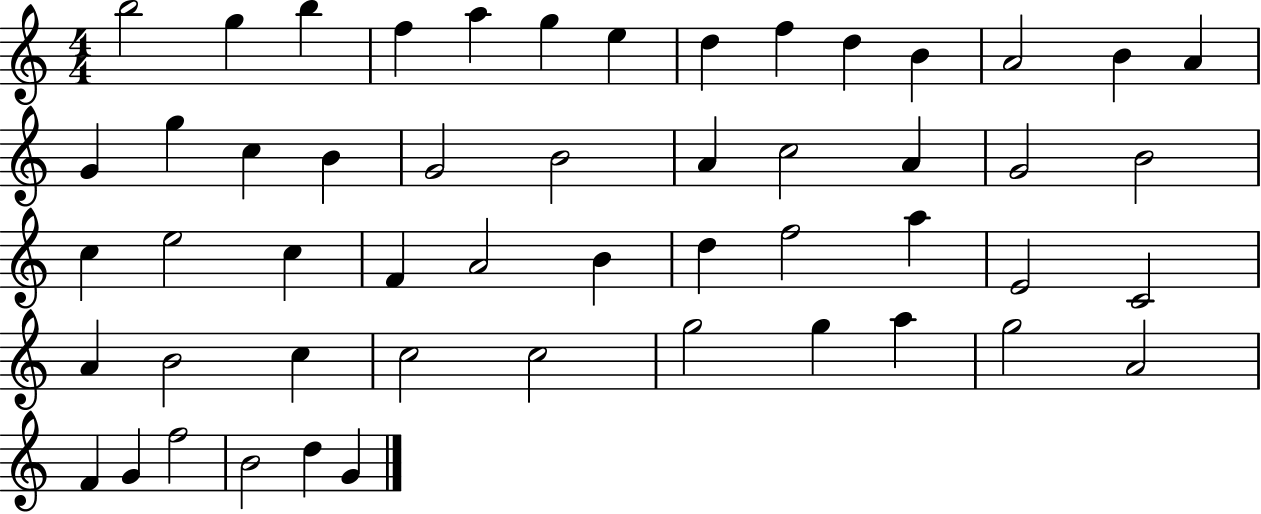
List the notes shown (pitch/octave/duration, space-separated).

B5/h G5/q B5/q F5/q A5/q G5/q E5/q D5/q F5/q D5/q B4/q A4/h B4/q A4/q G4/q G5/q C5/q B4/q G4/h B4/h A4/q C5/h A4/q G4/h B4/h C5/q E5/h C5/q F4/q A4/h B4/q D5/q F5/h A5/q E4/h C4/h A4/q B4/h C5/q C5/h C5/h G5/h G5/q A5/q G5/h A4/h F4/q G4/q F5/h B4/h D5/q G4/q